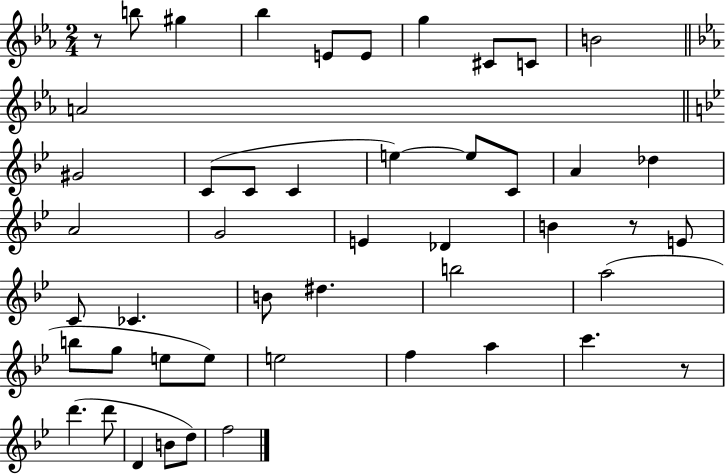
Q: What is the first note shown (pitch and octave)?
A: B5